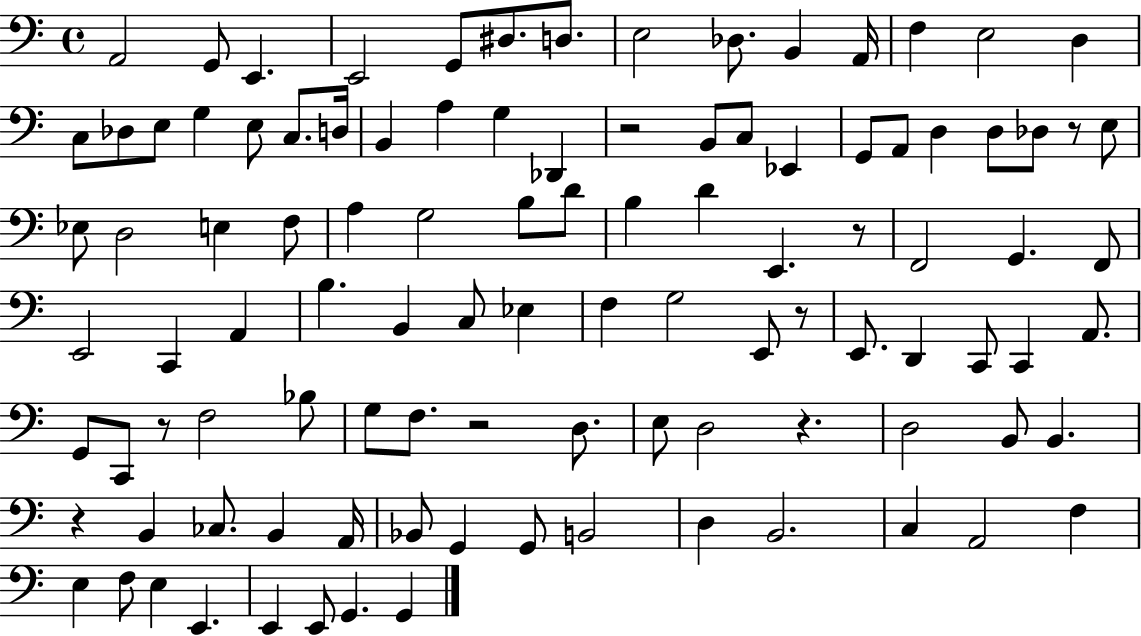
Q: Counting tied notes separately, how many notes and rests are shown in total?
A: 104